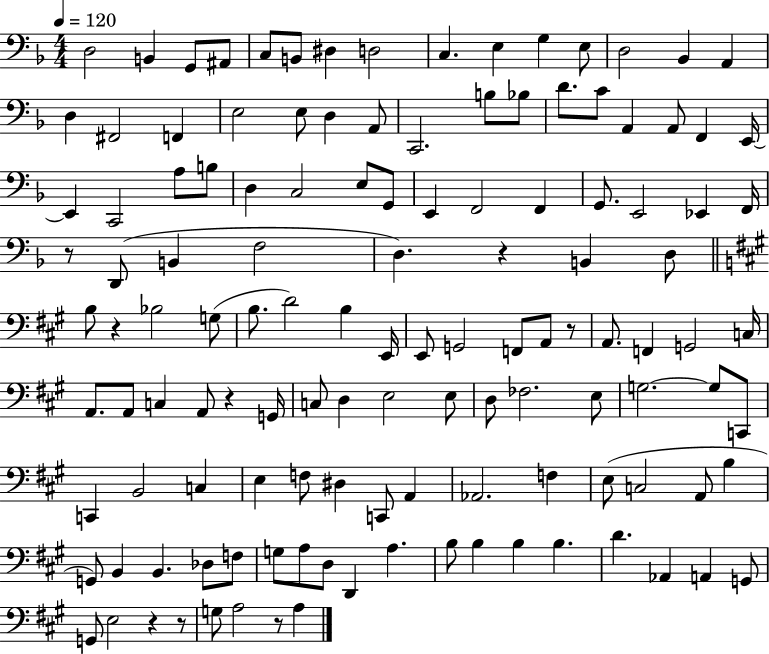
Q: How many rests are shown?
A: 8